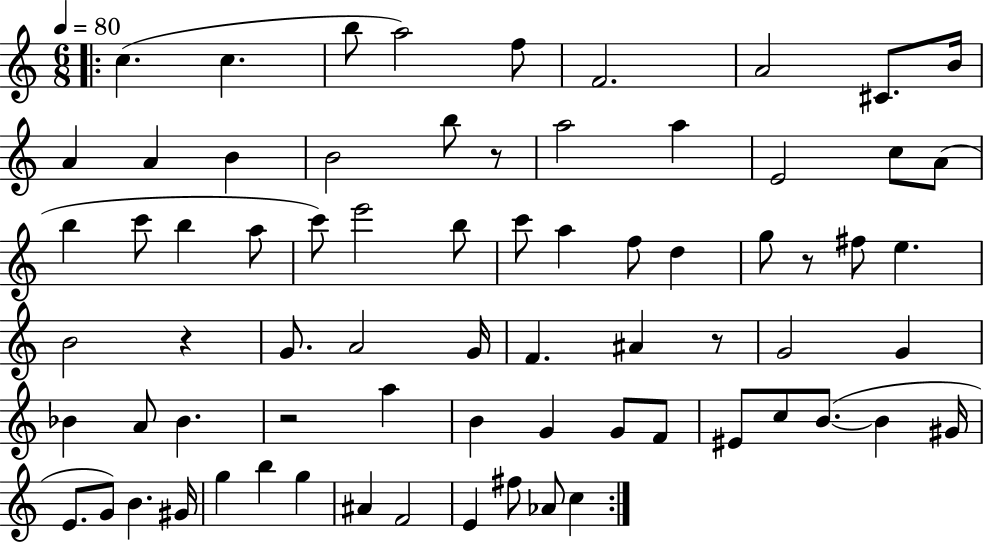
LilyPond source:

{
  \clef treble
  \numericTimeSignature
  \time 6/8
  \key c \major
  \tempo 4 = 80
  \repeat volta 2 { \bar ".|:" c''4.( c''4. | b''8 a''2) f''8 | f'2. | a'2 cis'8. b'16 | \break a'4 a'4 b'4 | b'2 b''8 r8 | a''2 a''4 | e'2 c''8 a'8( | \break b''4 c'''8 b''4 a''8 | c'''8) e'''2 b''8 | c'''8 a''4 f''8 d''4 | g''8 r8 fis''8 e''4. | \break b'2 r4 | g'8. a'2 g'16 | f'4. ais'4 r8 | g'2 g'4 | \break bes'4 a'8 bes'4. | r2 a''4 | b'4 g'4 g'8 f'8 | eis'8 c''8 b'8.~( b'4 gis'16 | \break e'8. g'8) b'4. gis'16 | g''4 b''4 g''4 | ais'4 f'2 | e'4 fis''8 aes'8 c''4 | \break }
}